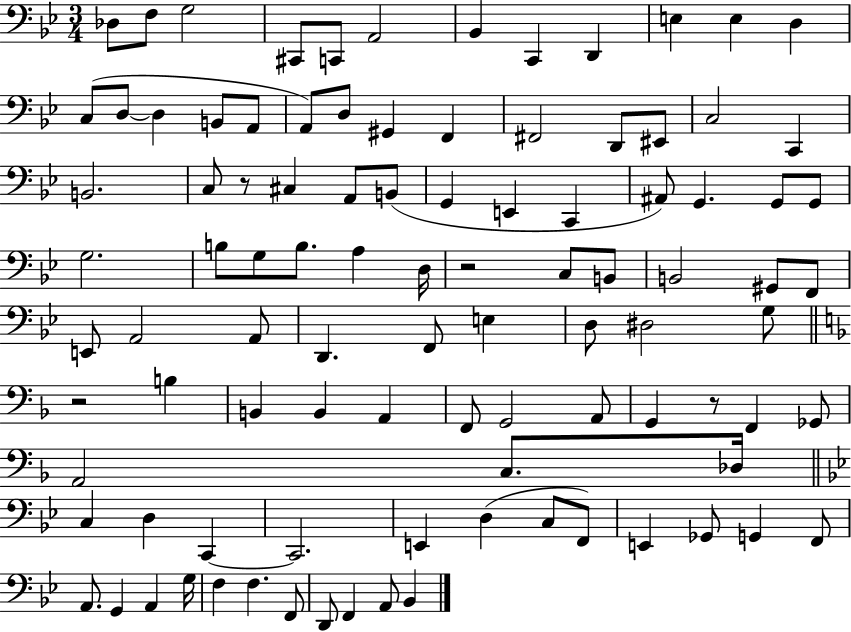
Db3/e F3/e G3/h C#2/e C2/e A2/h Bb2/q C2/q D2/q E3/q E3/q D3/q C3/e D3/e D3/q B2/e A2/e A2/e D3/e G#2/q F2/q F#2/h D2/e E#2/e C3/h C2/q B2/h. C3/e R/e C#3/q A2/e B2/e G2/q E2/q C2/q A#2/e G2/q. G2/e G2/e G3/h. B3/e G3/e B3/e. A3/q D3/s R/h C3/e B2/e B2/h G#2/e F2/e E2/e A2/h A2/e D2/q. F2/e E3/q D3/e D#3/h G3/e R/h B3/q B2/q B2/q A2/q F2/e G2/h A2/e G2/q R/e F2/q Gb2/e A2/h C3/e. Db3/s C3/q D3/q C2/q C2/h. E2/q D3/q C3/e F2/e E2/q Gb2/e G2/q F2/e A2/e. G2/q A2/q G3/s F3/q F3/q. F2/e D2/e F2/q A2/e Bb2/q